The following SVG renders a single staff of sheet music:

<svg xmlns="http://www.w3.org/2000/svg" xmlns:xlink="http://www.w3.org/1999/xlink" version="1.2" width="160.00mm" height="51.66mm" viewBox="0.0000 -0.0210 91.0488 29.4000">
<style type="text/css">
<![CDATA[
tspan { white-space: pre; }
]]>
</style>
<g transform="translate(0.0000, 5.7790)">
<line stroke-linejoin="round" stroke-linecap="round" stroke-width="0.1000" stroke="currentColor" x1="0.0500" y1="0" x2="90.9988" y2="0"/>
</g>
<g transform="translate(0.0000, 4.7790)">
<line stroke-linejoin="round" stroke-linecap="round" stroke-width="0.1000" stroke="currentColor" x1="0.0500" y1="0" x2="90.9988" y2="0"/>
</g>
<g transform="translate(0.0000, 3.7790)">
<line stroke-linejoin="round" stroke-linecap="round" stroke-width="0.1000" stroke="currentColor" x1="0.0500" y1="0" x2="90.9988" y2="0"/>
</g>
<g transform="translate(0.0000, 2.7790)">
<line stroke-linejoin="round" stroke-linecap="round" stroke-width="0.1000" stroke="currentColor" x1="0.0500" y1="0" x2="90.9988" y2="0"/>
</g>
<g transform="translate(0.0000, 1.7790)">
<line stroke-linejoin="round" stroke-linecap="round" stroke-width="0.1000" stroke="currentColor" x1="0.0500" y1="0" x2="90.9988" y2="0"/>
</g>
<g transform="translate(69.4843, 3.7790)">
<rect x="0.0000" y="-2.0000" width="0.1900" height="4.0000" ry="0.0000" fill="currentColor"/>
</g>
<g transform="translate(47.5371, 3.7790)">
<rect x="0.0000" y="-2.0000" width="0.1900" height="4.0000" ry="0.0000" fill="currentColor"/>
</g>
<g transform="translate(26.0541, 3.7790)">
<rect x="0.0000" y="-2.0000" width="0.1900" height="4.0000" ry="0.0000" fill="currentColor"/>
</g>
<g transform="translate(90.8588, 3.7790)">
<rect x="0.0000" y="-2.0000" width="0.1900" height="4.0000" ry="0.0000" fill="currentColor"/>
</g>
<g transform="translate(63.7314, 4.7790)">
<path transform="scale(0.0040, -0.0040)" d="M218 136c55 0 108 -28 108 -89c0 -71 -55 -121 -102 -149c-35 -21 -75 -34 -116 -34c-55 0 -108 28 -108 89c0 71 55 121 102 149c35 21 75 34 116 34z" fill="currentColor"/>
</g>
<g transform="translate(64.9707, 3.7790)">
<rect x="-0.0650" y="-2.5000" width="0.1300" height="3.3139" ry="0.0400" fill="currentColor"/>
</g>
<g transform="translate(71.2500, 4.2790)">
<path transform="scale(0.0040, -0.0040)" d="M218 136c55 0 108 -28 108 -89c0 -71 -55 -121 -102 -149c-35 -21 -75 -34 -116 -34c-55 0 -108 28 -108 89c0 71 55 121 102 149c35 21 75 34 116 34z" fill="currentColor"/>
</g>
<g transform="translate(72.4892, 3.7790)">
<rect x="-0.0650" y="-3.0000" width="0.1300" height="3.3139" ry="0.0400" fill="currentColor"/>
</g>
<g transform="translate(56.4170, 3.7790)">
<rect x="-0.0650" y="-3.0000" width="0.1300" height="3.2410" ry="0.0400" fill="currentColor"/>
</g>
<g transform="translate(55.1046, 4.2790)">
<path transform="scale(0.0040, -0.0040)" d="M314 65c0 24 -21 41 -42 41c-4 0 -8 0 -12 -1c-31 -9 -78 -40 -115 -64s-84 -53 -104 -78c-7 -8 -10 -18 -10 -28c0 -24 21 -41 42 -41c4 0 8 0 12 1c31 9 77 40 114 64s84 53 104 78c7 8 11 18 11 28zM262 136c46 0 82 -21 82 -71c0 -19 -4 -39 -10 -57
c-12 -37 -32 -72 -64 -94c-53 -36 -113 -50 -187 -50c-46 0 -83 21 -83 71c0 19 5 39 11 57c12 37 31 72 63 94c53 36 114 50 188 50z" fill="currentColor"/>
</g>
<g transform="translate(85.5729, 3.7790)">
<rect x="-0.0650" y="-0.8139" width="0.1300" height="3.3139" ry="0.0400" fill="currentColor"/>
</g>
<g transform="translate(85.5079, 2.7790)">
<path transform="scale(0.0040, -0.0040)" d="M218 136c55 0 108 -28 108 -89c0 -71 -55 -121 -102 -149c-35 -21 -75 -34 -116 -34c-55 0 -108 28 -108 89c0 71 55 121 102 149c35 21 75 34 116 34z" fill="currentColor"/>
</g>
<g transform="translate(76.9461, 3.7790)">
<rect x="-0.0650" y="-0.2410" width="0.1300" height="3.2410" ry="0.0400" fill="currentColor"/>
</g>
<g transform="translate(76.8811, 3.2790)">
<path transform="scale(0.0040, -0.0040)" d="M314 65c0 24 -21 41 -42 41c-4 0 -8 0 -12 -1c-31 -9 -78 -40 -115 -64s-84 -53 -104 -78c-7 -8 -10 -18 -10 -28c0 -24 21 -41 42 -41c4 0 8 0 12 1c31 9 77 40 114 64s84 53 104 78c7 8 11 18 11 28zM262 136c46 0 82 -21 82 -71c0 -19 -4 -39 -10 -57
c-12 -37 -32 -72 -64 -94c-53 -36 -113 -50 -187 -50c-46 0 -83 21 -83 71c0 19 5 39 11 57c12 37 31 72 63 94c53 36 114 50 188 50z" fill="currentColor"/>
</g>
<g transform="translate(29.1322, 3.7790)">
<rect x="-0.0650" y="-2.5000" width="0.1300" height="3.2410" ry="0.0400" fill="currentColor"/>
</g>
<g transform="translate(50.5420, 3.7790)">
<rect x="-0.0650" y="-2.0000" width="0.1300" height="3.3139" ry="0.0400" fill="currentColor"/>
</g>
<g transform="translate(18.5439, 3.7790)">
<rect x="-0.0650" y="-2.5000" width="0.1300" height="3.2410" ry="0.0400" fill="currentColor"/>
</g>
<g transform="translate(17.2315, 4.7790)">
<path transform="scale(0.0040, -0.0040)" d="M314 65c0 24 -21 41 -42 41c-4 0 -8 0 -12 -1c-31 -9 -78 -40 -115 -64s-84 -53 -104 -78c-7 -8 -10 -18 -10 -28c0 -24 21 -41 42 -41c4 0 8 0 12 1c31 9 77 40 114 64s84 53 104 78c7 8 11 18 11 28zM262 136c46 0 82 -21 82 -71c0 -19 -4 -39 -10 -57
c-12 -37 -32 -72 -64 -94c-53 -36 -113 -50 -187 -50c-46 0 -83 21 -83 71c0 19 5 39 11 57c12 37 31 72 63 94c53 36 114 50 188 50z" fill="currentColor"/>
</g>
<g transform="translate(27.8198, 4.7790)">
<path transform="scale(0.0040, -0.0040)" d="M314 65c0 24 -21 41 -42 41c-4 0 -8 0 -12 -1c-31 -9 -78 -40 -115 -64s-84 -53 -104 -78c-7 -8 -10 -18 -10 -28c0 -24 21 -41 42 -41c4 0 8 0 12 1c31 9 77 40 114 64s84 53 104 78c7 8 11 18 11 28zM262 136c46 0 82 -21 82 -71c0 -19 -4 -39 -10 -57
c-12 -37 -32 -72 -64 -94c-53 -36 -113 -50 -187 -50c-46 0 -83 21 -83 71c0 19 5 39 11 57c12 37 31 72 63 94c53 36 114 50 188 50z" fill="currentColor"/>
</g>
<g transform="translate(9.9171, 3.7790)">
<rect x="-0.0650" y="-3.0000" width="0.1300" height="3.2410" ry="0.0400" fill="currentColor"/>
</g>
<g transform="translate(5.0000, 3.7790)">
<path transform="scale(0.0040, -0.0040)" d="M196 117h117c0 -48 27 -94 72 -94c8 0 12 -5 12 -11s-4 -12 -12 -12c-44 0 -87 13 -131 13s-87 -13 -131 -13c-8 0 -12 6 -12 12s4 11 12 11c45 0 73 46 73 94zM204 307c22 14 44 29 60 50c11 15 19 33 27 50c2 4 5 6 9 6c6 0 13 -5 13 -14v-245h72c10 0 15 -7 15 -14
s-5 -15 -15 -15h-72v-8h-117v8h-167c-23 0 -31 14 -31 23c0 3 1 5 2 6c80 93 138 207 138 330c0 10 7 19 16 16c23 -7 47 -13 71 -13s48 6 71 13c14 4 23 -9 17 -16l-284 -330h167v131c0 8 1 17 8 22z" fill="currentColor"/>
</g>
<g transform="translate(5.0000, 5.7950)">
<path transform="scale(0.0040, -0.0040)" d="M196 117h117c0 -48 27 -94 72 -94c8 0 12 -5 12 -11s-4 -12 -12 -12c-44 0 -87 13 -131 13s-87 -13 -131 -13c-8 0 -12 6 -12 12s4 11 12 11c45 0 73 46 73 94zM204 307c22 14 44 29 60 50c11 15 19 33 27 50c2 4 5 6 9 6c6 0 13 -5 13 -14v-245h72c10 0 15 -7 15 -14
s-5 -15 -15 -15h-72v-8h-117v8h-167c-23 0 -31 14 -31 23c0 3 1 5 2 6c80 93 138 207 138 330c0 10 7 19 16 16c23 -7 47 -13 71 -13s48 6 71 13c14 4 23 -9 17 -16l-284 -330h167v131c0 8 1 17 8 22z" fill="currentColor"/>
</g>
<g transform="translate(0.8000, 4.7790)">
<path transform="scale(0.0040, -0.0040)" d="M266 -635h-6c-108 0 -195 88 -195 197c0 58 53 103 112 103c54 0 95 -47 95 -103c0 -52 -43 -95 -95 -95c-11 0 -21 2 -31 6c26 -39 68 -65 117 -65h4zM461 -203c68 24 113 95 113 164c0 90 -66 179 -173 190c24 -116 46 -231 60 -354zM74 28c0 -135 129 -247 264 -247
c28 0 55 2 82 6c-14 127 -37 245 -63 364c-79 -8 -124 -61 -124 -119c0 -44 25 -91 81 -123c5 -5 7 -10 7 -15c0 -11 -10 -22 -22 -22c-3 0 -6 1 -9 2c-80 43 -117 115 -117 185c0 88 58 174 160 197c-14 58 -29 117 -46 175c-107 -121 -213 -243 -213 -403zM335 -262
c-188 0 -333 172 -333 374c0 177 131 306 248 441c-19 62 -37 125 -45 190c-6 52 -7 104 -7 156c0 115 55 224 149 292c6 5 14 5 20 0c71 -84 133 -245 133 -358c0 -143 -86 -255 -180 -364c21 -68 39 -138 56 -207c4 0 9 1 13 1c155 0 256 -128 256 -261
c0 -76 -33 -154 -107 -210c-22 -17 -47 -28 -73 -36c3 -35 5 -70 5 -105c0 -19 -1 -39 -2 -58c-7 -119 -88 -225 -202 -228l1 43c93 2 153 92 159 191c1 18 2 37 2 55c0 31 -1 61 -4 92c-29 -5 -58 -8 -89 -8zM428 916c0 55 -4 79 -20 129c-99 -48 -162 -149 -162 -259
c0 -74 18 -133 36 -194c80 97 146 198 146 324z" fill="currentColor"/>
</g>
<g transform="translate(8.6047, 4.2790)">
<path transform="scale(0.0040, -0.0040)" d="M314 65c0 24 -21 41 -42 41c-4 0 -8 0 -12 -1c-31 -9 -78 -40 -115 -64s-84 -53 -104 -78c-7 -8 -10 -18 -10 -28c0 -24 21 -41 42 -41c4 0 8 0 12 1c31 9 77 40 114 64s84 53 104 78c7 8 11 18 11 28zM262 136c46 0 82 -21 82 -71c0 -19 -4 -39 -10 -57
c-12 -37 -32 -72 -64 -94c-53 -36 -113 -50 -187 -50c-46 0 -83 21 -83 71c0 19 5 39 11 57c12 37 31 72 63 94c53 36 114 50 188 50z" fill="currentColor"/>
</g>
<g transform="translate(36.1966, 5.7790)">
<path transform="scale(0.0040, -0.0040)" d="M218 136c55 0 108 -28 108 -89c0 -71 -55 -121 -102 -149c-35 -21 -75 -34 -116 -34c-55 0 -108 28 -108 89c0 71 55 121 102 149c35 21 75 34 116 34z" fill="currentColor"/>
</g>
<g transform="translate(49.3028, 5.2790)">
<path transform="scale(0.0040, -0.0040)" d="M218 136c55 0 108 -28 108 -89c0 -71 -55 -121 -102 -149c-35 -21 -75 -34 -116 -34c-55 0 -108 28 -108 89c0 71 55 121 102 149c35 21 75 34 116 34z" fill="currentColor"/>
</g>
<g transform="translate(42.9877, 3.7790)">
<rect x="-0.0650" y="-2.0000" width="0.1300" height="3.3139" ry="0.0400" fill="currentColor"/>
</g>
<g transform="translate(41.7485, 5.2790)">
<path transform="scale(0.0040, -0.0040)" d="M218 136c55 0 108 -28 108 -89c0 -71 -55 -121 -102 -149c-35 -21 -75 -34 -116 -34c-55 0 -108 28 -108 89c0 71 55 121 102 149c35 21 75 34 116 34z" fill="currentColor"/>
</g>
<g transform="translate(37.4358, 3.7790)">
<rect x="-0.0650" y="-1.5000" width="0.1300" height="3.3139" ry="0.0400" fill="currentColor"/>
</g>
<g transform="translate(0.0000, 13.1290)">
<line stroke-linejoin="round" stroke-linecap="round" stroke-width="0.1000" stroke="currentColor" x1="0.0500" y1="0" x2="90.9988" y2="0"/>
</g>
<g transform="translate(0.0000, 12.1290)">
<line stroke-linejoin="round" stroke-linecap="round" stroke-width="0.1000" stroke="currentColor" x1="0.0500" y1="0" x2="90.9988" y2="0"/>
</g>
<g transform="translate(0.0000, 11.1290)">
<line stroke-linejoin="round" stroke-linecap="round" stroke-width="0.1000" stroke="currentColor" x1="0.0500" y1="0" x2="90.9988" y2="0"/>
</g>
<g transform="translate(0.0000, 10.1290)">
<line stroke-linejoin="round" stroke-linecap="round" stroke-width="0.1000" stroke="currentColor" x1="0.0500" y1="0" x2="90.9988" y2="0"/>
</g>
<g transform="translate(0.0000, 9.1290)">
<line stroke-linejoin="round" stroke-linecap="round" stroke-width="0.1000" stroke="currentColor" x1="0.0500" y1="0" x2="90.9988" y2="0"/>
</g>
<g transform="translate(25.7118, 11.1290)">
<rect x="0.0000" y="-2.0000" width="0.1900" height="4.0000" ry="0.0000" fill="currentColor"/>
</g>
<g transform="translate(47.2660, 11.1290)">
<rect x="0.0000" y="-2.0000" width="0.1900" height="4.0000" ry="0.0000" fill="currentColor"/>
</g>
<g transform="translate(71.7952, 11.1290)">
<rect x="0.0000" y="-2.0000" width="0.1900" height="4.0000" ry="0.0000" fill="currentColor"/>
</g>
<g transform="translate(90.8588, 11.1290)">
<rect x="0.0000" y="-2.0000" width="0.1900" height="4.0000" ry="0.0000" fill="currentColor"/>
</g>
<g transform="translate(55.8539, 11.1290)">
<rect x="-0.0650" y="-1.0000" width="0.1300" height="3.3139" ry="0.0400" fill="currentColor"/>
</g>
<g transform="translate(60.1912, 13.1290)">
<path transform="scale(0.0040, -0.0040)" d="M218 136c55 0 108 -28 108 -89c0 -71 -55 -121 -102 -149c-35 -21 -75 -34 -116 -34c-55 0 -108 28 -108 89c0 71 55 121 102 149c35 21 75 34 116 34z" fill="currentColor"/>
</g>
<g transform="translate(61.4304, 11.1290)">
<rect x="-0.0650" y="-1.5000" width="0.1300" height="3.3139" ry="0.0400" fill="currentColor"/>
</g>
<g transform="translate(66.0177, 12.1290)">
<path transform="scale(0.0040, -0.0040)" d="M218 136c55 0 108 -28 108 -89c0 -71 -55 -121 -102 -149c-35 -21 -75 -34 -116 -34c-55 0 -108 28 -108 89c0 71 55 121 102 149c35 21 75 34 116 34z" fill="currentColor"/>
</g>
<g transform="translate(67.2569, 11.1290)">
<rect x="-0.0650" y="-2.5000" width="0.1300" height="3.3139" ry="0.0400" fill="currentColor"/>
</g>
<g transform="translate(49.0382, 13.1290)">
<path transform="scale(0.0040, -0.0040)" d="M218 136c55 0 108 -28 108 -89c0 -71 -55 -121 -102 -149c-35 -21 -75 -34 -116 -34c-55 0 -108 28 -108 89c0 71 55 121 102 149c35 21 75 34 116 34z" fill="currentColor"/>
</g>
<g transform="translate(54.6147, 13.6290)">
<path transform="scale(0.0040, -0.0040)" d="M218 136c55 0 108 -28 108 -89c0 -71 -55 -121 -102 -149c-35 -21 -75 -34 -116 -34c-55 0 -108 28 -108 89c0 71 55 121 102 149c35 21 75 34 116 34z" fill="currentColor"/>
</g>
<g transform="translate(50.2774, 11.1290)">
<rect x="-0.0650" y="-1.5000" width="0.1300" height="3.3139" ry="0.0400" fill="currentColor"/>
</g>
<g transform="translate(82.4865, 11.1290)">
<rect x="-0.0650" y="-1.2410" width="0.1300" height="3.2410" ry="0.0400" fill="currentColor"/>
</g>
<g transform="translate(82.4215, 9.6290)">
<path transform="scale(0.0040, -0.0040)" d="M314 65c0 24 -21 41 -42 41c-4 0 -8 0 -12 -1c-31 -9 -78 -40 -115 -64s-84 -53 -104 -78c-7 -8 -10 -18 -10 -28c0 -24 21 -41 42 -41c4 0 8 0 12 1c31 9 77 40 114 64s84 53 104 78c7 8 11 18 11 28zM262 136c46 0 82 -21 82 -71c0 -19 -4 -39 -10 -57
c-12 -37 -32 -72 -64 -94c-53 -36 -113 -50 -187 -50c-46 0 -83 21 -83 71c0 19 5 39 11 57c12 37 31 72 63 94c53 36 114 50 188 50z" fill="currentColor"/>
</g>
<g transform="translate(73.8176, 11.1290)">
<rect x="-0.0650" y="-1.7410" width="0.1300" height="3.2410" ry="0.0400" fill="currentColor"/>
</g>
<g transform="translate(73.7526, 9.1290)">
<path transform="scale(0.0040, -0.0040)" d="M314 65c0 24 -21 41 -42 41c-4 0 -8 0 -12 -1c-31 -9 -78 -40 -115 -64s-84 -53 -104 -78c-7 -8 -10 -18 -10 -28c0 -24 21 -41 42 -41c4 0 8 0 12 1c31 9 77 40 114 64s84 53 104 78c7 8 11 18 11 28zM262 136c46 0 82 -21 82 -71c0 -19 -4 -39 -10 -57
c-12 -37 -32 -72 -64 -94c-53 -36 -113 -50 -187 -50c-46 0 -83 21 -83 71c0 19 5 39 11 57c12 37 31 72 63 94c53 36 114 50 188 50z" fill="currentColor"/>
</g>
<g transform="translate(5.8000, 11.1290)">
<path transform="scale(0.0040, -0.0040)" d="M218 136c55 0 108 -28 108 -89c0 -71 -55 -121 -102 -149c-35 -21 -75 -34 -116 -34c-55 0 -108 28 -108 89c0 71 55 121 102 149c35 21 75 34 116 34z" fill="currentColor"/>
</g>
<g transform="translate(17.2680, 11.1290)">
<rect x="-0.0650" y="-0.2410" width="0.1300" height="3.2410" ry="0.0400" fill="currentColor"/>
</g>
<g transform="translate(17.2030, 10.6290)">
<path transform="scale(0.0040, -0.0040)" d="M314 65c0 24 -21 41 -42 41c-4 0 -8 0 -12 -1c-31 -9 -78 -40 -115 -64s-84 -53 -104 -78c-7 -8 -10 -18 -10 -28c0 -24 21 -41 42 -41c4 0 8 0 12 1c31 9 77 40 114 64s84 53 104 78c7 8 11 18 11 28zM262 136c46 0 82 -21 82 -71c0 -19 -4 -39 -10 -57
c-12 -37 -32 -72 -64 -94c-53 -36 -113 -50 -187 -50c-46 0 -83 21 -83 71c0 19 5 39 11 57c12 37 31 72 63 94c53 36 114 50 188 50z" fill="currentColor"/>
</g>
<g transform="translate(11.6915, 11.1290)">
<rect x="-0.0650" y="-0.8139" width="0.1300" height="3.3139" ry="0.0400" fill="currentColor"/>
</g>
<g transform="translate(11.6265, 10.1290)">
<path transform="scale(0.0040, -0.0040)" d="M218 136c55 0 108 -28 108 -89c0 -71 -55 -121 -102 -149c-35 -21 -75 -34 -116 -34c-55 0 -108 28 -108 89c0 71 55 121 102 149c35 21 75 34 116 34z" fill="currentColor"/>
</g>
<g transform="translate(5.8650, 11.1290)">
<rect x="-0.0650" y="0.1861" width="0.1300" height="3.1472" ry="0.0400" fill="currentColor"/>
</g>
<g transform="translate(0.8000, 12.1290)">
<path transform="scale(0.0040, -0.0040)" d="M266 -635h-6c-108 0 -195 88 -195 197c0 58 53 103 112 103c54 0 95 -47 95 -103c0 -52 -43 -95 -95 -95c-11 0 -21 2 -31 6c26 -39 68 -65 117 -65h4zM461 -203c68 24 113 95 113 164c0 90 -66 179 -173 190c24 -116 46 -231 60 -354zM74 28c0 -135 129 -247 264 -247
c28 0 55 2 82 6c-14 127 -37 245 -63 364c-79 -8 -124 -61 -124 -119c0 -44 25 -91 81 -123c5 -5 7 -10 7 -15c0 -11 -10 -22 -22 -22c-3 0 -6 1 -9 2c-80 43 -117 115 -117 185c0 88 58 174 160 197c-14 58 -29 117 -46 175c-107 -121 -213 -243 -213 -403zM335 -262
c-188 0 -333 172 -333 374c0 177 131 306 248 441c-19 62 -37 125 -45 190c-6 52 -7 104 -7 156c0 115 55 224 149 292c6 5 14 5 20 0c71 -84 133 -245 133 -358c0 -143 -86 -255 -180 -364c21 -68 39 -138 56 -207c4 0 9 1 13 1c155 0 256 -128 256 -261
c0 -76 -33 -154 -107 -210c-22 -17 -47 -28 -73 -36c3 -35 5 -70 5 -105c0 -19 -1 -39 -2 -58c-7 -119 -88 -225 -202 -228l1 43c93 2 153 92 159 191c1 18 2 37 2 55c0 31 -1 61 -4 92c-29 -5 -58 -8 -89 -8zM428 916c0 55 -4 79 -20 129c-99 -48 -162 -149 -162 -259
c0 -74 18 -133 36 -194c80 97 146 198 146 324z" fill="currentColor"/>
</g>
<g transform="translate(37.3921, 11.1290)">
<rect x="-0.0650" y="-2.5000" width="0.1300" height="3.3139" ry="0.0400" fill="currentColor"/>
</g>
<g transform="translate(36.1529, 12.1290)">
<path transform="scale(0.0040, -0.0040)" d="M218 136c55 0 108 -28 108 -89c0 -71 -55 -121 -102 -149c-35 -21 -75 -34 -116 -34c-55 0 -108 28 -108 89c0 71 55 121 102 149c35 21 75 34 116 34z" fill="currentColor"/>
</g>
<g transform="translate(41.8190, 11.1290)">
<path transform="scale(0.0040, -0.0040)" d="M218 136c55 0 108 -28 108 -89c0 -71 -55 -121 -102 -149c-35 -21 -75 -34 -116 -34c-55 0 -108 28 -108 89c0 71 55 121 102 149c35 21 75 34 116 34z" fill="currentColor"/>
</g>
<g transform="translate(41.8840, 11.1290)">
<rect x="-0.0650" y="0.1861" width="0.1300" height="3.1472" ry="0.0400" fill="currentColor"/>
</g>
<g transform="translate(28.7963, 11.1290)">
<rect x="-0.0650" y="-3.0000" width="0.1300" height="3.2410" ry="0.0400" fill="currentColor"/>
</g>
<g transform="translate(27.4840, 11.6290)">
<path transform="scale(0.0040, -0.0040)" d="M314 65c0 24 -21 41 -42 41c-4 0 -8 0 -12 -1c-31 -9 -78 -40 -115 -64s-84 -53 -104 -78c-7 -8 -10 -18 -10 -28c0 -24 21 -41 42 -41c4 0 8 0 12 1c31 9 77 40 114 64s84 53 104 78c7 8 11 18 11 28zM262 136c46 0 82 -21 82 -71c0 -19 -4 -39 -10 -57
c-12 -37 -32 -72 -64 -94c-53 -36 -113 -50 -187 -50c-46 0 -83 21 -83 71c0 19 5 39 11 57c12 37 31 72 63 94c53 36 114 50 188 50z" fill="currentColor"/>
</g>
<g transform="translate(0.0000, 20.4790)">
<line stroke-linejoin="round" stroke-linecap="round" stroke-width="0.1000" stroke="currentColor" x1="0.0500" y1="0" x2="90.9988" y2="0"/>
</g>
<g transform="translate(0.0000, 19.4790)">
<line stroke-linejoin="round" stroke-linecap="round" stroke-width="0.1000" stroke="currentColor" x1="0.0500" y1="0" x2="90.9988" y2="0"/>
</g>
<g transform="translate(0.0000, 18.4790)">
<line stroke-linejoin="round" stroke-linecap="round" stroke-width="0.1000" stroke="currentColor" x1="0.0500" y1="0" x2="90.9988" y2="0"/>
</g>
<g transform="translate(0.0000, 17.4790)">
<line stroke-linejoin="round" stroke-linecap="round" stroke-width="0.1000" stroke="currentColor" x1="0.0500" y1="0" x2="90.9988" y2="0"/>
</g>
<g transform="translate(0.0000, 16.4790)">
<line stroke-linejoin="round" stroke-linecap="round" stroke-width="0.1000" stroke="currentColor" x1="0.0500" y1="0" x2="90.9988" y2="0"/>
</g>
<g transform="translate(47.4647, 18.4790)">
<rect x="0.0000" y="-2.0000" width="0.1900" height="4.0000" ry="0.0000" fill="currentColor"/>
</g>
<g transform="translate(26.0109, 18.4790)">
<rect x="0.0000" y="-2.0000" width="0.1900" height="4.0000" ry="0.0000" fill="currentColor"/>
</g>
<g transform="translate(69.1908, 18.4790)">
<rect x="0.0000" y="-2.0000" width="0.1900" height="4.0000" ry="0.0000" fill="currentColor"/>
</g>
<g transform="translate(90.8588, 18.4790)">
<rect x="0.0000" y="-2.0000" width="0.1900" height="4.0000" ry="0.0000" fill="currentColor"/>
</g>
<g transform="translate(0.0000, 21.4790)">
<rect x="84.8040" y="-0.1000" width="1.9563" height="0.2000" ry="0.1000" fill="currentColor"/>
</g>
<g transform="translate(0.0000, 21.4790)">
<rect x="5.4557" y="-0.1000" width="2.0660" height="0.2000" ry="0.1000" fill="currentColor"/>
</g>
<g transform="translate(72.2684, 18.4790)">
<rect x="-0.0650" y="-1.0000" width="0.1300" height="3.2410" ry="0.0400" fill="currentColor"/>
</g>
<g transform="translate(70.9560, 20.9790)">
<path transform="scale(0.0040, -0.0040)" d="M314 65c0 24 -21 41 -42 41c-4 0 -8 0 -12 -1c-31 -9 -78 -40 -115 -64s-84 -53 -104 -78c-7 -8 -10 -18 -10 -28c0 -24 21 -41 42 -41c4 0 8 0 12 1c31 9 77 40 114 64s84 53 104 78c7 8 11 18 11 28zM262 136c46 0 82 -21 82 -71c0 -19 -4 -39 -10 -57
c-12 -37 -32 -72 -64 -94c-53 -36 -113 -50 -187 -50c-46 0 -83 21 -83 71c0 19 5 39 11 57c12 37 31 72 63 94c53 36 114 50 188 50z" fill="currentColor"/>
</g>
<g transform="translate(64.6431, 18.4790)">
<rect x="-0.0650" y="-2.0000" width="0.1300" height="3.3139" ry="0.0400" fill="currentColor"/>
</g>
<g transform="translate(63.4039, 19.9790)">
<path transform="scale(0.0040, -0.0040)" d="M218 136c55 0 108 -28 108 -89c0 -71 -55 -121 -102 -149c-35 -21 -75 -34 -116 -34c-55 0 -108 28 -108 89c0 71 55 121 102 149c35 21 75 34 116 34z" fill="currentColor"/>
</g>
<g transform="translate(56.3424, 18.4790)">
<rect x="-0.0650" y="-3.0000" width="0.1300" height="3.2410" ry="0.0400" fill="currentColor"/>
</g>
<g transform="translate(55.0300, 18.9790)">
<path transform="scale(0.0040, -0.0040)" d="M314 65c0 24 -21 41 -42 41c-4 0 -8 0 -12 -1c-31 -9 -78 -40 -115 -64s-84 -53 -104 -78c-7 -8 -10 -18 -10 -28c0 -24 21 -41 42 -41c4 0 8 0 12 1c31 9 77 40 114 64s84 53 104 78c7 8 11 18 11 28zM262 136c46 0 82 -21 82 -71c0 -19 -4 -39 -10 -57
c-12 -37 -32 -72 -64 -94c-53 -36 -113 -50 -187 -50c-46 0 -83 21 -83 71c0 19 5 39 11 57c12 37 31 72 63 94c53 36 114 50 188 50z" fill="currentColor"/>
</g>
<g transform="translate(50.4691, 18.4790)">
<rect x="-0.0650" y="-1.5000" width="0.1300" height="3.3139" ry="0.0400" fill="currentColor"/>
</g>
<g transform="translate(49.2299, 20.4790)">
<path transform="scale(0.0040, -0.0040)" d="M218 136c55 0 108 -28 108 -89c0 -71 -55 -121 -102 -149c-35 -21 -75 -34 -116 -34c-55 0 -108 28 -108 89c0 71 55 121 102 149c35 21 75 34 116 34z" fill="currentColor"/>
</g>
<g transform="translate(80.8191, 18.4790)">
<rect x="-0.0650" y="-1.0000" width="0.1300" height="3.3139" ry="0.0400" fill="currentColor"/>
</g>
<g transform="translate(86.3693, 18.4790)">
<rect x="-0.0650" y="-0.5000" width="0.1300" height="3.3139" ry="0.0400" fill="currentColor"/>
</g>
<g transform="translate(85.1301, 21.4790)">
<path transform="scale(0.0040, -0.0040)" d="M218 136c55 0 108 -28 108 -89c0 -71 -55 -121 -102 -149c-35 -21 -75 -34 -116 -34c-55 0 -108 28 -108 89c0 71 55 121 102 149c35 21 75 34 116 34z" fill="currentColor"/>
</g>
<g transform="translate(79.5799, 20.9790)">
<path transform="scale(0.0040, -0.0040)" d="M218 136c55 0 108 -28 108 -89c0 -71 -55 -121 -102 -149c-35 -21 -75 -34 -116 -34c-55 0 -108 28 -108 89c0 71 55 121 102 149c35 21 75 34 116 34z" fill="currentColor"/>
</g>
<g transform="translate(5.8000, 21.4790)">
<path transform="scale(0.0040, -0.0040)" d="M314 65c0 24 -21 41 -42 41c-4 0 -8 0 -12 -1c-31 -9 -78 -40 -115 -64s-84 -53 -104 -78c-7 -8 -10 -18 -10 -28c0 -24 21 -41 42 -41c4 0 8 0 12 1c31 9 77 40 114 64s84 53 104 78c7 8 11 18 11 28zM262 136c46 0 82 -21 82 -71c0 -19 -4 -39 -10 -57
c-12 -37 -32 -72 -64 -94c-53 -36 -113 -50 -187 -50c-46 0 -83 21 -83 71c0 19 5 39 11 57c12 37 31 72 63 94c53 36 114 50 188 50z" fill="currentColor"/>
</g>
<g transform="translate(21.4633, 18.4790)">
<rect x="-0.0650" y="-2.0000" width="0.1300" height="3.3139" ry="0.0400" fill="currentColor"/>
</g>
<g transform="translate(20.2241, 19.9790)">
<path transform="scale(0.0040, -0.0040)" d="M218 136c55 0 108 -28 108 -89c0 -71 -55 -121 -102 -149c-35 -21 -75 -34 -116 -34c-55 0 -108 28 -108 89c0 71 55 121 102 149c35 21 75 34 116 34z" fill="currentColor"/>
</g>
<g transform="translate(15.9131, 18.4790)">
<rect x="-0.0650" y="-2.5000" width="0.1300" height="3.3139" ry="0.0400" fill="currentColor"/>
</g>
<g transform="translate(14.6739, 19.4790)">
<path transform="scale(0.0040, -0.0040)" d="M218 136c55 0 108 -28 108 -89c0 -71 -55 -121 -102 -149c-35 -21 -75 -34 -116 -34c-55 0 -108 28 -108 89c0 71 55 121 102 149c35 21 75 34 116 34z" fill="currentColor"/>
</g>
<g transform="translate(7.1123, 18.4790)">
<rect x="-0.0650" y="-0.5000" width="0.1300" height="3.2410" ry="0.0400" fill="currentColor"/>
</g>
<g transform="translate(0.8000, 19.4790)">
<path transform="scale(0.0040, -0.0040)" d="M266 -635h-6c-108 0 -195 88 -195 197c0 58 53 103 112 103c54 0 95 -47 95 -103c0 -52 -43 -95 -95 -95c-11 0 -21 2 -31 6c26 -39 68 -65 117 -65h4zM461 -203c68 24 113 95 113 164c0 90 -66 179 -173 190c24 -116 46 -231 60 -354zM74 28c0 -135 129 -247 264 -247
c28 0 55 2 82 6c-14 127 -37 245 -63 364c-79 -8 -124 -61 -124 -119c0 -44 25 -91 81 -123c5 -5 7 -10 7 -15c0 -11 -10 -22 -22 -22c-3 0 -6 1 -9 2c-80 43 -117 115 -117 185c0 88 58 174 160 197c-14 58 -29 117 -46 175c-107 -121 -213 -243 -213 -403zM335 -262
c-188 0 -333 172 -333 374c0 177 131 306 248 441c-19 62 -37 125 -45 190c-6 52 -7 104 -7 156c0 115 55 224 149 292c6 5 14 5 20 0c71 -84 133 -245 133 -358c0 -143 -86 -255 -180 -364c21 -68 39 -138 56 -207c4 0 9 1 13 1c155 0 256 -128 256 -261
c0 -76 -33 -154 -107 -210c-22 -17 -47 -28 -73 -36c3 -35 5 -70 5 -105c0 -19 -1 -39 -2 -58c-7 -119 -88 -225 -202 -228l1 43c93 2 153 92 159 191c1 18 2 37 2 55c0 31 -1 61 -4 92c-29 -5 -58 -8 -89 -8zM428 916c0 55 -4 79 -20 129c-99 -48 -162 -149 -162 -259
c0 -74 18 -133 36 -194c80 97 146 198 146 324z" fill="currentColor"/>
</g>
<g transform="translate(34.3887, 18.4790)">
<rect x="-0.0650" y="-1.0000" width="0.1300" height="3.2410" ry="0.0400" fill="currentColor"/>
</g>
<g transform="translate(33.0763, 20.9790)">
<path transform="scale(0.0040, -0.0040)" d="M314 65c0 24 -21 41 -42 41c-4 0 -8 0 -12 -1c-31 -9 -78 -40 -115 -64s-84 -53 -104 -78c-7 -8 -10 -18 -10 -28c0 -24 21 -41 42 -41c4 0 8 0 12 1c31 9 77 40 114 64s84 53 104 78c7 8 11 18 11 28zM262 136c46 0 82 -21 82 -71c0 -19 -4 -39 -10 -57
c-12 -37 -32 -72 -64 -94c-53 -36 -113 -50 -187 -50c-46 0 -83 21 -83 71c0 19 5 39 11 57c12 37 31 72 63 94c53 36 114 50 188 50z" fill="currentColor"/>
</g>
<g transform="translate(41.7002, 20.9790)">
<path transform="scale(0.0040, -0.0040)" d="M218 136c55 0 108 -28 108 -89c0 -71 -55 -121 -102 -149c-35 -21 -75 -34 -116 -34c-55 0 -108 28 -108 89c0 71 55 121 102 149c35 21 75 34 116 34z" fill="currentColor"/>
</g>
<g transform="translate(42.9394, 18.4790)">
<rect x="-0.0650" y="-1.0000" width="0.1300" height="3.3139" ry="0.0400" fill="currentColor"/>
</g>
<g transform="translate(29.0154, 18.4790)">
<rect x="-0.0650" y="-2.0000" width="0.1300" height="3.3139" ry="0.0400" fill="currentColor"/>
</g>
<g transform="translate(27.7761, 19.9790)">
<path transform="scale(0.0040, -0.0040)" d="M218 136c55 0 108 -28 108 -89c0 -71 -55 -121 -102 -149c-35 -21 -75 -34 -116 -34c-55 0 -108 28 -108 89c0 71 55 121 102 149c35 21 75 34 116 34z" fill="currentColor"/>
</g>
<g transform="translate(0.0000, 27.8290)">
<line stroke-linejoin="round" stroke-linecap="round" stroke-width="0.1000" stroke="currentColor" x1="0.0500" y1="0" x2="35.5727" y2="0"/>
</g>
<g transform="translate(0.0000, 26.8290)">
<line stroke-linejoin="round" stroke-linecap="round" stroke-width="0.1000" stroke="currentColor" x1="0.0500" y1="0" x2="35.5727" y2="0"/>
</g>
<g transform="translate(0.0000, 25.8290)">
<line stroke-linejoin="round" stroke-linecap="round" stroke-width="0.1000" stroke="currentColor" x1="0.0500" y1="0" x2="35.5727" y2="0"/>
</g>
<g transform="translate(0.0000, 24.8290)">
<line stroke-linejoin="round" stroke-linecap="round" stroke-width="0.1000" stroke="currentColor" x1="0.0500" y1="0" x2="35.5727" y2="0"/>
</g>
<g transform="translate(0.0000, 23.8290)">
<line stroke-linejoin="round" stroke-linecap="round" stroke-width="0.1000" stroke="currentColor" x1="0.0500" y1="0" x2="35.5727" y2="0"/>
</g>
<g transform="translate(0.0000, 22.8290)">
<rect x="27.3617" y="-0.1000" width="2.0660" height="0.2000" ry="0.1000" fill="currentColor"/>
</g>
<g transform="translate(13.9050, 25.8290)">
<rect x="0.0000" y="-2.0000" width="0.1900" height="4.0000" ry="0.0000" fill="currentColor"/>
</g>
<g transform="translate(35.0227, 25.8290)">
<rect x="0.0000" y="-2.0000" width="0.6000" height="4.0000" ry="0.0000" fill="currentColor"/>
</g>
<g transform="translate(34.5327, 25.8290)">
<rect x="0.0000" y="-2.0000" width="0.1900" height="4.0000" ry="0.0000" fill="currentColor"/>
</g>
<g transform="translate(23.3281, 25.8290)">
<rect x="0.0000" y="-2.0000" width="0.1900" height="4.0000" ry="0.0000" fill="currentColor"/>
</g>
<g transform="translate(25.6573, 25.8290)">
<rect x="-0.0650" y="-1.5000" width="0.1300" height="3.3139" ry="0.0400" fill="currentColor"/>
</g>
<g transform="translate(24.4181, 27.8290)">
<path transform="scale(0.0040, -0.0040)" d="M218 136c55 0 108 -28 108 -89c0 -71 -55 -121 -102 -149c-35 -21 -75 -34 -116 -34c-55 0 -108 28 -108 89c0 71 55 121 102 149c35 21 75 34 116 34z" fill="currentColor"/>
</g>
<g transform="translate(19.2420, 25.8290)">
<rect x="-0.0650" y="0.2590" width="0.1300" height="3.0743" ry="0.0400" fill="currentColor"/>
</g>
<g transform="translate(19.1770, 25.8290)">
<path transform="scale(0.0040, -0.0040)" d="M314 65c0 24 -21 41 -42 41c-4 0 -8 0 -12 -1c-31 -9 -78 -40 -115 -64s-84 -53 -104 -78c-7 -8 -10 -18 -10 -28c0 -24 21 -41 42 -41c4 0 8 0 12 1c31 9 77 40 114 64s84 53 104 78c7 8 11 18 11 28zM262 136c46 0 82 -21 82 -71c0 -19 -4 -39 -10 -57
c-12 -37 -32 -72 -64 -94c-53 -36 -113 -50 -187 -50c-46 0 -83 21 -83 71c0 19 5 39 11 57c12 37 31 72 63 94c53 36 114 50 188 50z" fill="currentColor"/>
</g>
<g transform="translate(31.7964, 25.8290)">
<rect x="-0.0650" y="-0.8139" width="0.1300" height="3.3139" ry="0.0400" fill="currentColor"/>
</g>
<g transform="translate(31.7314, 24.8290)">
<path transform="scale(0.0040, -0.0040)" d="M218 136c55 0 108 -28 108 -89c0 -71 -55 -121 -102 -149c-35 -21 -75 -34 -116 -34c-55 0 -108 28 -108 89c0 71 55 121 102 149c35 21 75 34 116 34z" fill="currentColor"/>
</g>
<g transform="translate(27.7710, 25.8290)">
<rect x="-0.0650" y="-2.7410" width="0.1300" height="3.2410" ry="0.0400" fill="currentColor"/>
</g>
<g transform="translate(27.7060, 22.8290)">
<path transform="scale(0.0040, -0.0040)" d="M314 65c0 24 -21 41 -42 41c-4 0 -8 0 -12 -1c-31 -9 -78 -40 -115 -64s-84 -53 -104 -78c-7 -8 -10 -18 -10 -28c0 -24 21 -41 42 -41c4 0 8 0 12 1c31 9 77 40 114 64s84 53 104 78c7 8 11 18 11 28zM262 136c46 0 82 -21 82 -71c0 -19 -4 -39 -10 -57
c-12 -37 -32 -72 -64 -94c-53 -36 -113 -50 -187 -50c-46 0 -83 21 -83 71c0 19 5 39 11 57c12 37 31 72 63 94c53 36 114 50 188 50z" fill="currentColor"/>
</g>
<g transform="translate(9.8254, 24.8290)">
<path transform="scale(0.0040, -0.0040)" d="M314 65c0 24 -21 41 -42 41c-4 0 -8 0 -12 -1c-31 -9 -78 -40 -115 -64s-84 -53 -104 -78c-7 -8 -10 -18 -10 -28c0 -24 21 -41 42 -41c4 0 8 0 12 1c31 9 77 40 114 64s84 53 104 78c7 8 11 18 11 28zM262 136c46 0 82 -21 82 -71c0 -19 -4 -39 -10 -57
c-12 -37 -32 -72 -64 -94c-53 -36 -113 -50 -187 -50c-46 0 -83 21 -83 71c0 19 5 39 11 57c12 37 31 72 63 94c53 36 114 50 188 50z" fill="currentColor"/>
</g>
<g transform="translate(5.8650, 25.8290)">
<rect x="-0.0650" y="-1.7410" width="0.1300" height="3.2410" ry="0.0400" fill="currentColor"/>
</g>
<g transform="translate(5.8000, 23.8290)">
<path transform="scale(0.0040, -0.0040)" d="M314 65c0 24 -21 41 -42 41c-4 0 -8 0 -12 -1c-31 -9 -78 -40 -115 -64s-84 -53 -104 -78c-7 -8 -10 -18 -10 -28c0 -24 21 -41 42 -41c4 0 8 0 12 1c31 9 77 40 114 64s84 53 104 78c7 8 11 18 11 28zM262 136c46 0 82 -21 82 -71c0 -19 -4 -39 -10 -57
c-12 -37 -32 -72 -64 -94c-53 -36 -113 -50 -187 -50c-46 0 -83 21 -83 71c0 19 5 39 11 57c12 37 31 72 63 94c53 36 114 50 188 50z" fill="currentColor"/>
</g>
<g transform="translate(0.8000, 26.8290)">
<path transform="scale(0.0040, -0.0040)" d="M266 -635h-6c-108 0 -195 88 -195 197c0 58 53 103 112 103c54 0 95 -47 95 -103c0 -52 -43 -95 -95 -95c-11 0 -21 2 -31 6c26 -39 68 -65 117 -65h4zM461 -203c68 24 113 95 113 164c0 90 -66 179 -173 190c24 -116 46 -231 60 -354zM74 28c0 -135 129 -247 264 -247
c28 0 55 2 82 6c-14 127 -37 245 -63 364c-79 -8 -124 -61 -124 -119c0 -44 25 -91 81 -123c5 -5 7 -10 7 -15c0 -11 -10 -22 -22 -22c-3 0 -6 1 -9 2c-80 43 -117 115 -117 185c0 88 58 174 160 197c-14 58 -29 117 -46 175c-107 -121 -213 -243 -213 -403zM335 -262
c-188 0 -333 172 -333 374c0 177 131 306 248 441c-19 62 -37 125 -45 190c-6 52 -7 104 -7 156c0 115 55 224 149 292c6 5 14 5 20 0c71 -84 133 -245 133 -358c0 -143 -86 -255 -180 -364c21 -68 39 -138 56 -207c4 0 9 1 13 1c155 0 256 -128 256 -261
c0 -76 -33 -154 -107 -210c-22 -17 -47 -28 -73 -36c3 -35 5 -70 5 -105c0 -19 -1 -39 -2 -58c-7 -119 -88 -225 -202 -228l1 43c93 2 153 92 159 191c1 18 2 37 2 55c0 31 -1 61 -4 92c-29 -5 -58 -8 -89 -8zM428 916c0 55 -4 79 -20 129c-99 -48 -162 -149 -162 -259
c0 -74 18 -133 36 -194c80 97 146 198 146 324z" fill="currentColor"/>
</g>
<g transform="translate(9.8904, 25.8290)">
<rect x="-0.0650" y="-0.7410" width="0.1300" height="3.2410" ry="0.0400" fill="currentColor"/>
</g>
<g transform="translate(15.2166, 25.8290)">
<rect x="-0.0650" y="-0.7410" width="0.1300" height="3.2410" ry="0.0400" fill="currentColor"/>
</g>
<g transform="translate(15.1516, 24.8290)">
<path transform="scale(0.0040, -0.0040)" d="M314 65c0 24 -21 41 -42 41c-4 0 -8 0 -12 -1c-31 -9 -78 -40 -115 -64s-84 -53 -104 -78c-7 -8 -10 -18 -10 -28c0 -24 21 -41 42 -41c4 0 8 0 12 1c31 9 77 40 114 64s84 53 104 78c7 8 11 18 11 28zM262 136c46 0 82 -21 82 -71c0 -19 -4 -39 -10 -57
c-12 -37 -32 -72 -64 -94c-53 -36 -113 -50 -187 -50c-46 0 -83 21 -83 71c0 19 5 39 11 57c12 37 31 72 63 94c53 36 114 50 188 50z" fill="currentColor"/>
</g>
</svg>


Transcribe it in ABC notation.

X:1
T:
M:4/4
L:1/8
K:C
A4 G4 | G4 E2 F2 | F2 A4 G2 | A2 c4 d2 |
B2 d2 c4 | A4 G2 B2 | E2 D2 E2 G2 | f4 e4 |
C4 G2 F2 | F2 D4 D2 | E2 A4 F2 | D4 D2 C2 |
f4 d4 | d4 B4 | E2 a4 d2 |]